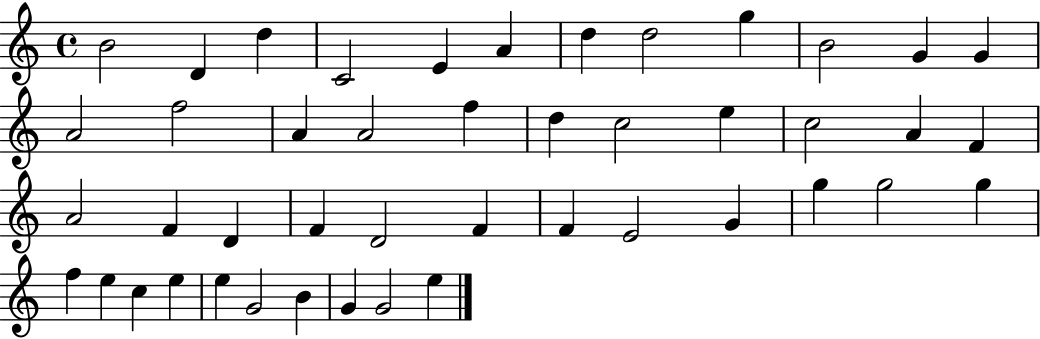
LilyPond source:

{
  \clef treble
  \time 4/4
  \defaultTimeSignature
  \key c \major
  b'2 d'4 d''4 | c'2 e'4 a'4 | d''4 d''2 g''4 | b'2 g'4 g'4 | \break a'2 f''2 | a'4 a'2 f''4 | d''4 c''2 e''4 | c''2 a'4 f'4 | \break a'2 f'4 d'4 | f'4 d'2 f'4 | f'4 e'2 g'4 | g''4 g''2 g''4 | \break f''4 e''4 c''4 e''4 | e''4 g'2 b'4 | g'4 g'2 e''4 | \bar "|."
}